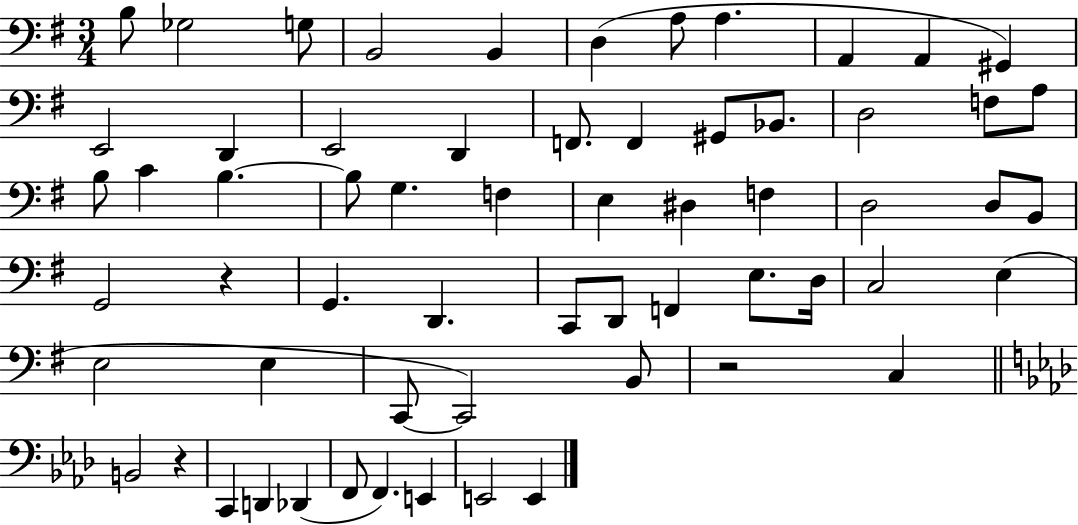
X:1
T:
M:3/4
L:1/8
K:G clef=bass
B, _G,4 =G, | B,,4 B,,2 | (D,2 A, A,3 | A,,2 A,,2 ^G,,2) |
E,,4 D,,2 | E,,4 D,,2 | =F,,3/2 =F,,2 ^G,, _B,,3/2 | D,4 =F, A, |
B, C2 B,3- | B, G,3 =F,2 | E,2 ^D,2 =F,2 | D,4 D, B,, |
G,,4 z2 | G,,3 D,,3 | C,, D,, =F,,2 E,3/2 D,/2 | C,4 (E,2 |
E,4 E,2 | C,,- C,,4) B,, | z4 C,2 ||
K:Ab clef=bass
=B,,4 z2 | C,,2 =D,,2 (_D,,2 | F,, F,,3) =E,,2 | =E,,4 =E,,2 |]